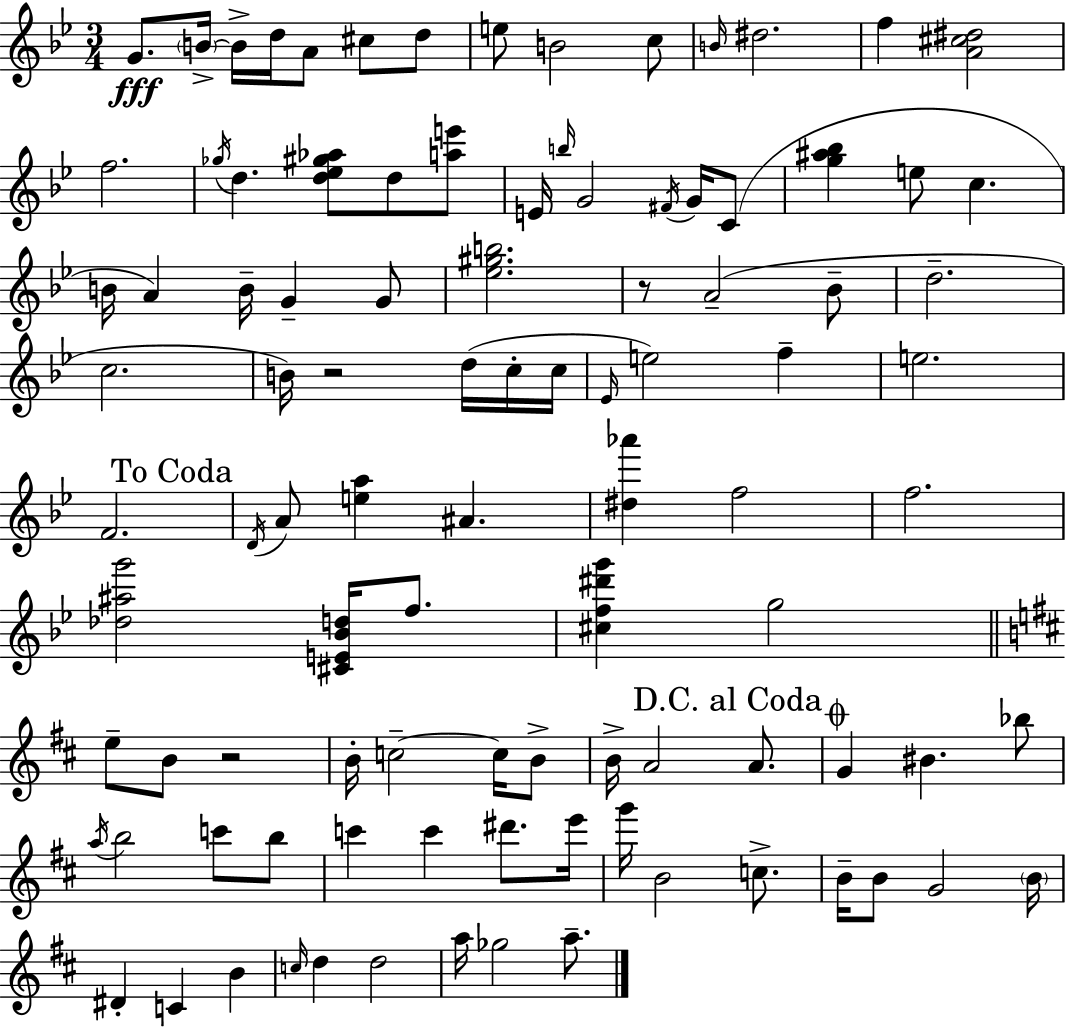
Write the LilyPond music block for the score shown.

{
  \clef treble
  \numericTimeSignature
  \time 3/4
  \key g \minor
  g'8.\fff \parenthesize b'16->~ b'16-> d''16 a'8 cis''8 d''8 | e''8 b'2 c''8 | \grace { b'16 } dis''2. | f''4 <a' cis'' dis''>2 | \break f''2. | \acciaccatura { ges''16 } d''4. <d'' ees'' gis'' aes''>8 d''8 <a'' e'''>8 | e'16 \grace { b''16 } g'2 \acciaccatura { fis'16 } g'16 c'8( | <g'' ais'' bes''>4 e''8 c''4. | \break b'16 a'4) b'16-- g'4-- g'8 | <ees'' gis'' b''>2. | r8 a'2--( bes'8-- | d''2.-- | \break c''2. | b'16) r2 d''16( c''16-. c''16 | \grace { ees'16 } e''2) f''4-- | e''2. | \break f'2. | \once \override Score.RehearsalMark.break-visibility = #begin-of-line-invisible \once \override Score.RehearsalMark.self-alignment-X = #RIGHT \mark "To Coda" \acciaccatura { d'16 } a'8 <e'' a''>4 ais'4. | <dis'' aes'''>4 f''2 | f''2. | \break <des'' ais'' g'''>2 <cis' e' bes' d''>16 f''8. | <cis'' f'' dis''' g'''>4 g''2 | \bar "||" \break \key b \minor e''8-- b'8 r2 | b'16-. c''2--~ c''16 b'8-> | b'16-> a'2 a'8. | \once \override Score.RehearsalMark.break-visibility = #begin-of-line-invisible \once \override Score.RehearsalMark.self-alignment-X = #RIGHT \mark "D.C. al Coda" <>^\markup { \musicglyph "scripts.coda" } g'4 bis'4. bes''8 | \break \acciaccatura { a''16 } b''2 c'''8 b''8 | c'''4 c'''4 dis'''8. e'''16 | g'''16 b'2 c''8.-> | b'16-- b'8 g'2 \parenthesize b'16 | \break dis'4-. c'4 b'4 | \grace { c''16 } d''4 d''2 | a''16 ges''2 a''8.-- | \bar "|."
}